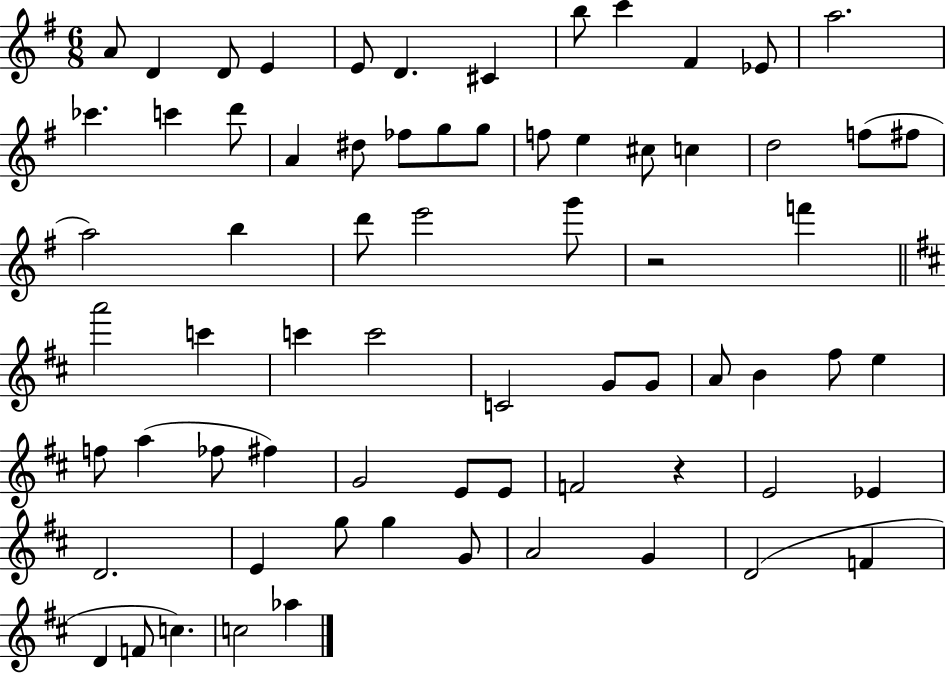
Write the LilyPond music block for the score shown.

{
  \clef treble
  \numericTimeSignature
  \time 6/8
  \key g \major
  a'8 d'4 d'8 e'4 | e'8 d'4. cis'4 | b''8 c'''4 fis'4 ees'8 | a''2. | \break ces'''4. c'''4 d'''8 | a'4 dis''8 fes''8 g''8 g''8 | f''8 e''4 cis''8 c''4 | d''2 f''8( fis''8 | \break a''2) b''4 | d'''8 e'''2 g'''8 | r2 f'''4 | \bar "||" \break \key d \major a'''2 c'''4 | c'''4 c'''2 | c'2 g'8 g'8 | a'8 b'4 fis''8 e''4 | \break f''8 a''4( fes''8 fis''4) | g'2 e'8 e'8 | f'2 r4 | e'2 ees'4 | \break d'2. | e'4 g''8 g''4 g'8 | a'2 g'4 | d'2( f'4 | \break d'4 f'8 c''4.) | c''2 aes''4 | \bar "|."
}